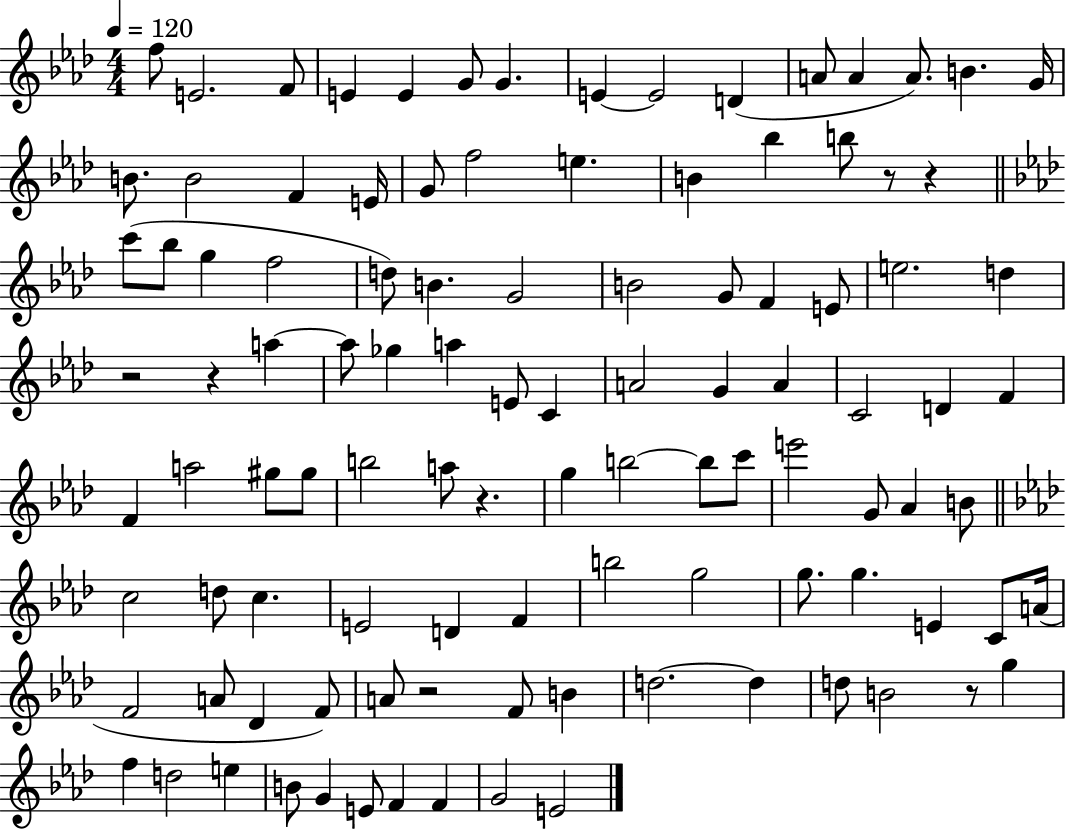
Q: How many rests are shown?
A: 7